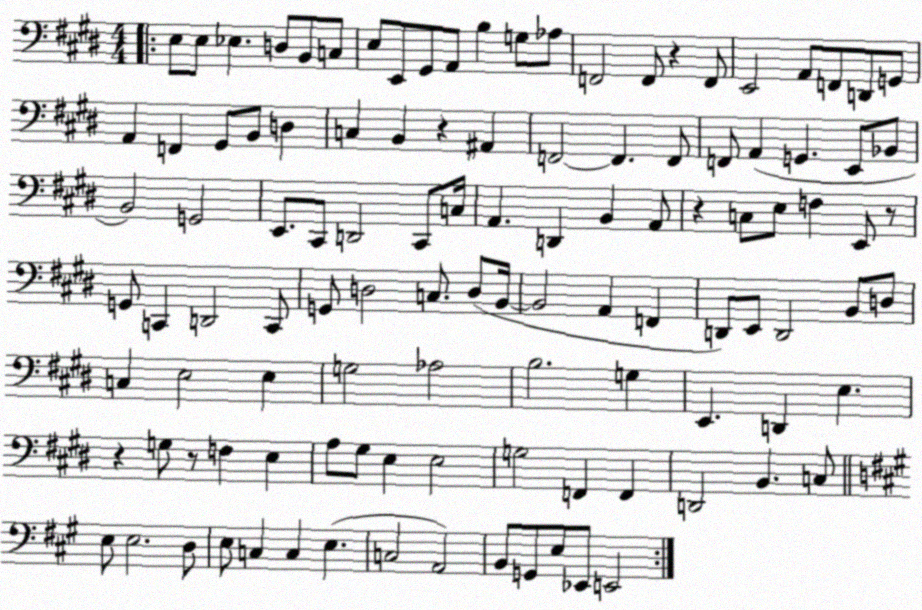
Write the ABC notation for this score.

X:1
T:
M:4/4
L:1/8
K:E clef=bass
|: E, E, _E,3 =D, B,, =C, | E, E,, G,, A,, B,2 =G, _A, | =F,,4 =F,, z2 =F,, | E,,4 A,, =F,, =D,, =G,, |
A,,2 =F,,2 G,, B,, =D,2 | =C,2 B,,2 z2 ^A,,2 | =F,,4- =F,,3 =F,, | =F,, (A,,2 =G,,3 E,, _B,, |
B,,4) =G,,4 | E,,3/2 C,, =D,,4 C,, =C,/2 | A,,3 =D,,2 B,,2 A,, | z2 =C, E, =F,2 E,, z |
=G,, =C,,2 =D,,4 =C,, | =G,, =D,4 =C,3/2 (=D, B,,/2- | B,,4 A,,2 =F,,2 | =D,,) E,, =D,,4 B,, =D, |
=C,2 E,4 E,2 | =G,4 _A,4 | B,6 =G,2 | E,,3 =D,,2 E,3 |
z2 =G, z =F,2 E,2 | A, G, E,2 E,4 | =G,4 =F,,2 =F,,2 | =D,,4 B,,3 =C, ||
K:A clef=bass
E, E,6 D, | E, =C,2 =C,2 (E,3 | =C,4 A,,4) | B,, =G,, E, _E,, =E,,4 :|